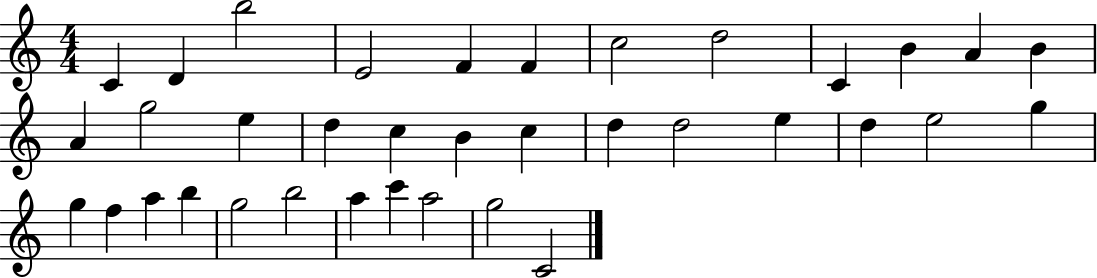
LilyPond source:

{
  \clef treble
  \numericTimeSignature
  \time 4/4
  \key c \major
  c'4 d'4 b''2 | e'2 f'4 f'4 | c''2 d''2 | c'4 b'4 a'4 b'4 | \break a'4 g''2 e''4 | d''4 c''4 b'4 c''4 | d''4 d''2 e''4 | d''4 e''2 g''4 | \break g''4 f''4 a''4 b''4 | g''2 b''2 | a''4 c'''4 a''2 | g''2 c'2 | \break \bar "|."
}